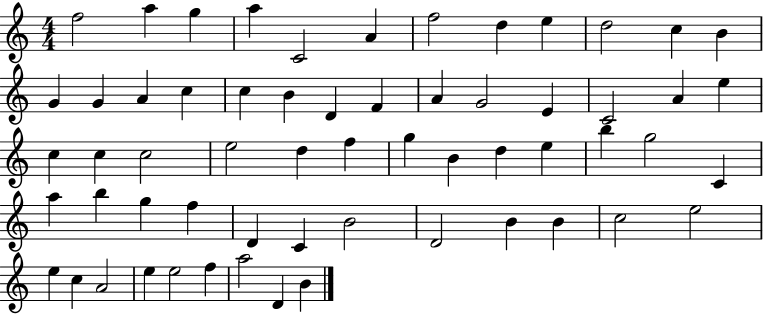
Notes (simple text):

F5/h A5/q G5/q A5/q C4/h A4/q F5/h D5/q E5/q D5/h C5/q B4/q G4/q G4/q A4/q C5/q C5/q B4/q D4/q F4/q A4/q G4/h E4/q C4/h A4/q E5/q C5/q C5/q C5/h E5/h D5/q F5/q G5/q B4/q D5/q E5/q B5/q G5/h C4/q A5/q B5/q G5/q F5/q D4/q C4/q B4/h D4/h B4/q B4/q C5/h E5/h E5/q C5/q A4/h E5/q E5/h F5/q A5/h D4/q B4/q